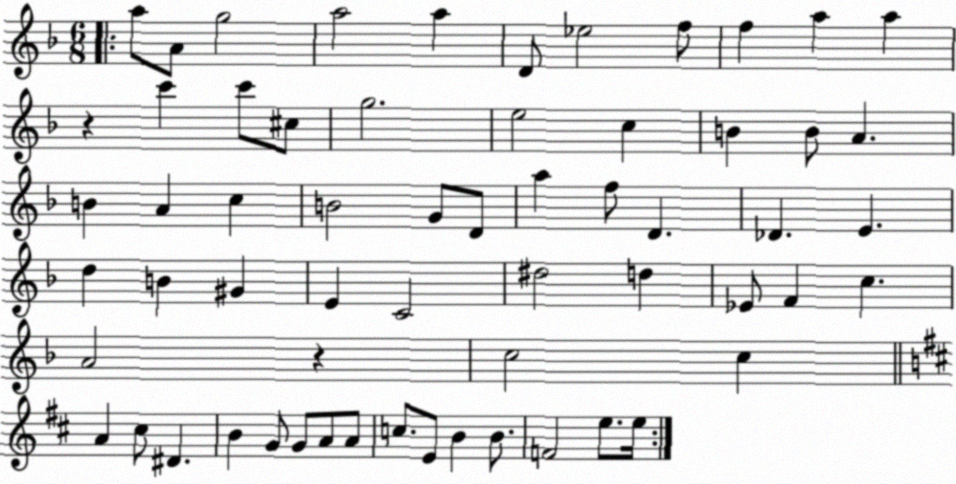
X:1
T:
M:6/8
L:1/8
K:F
|: a A g4 | a4 a2 | D _e4 f | f2 a2 a2 |
z2 c'2 c' ^c | g6 | e4 c2 | =B2 =B A3 |
=B2 A2 c2 | =B4 G D | a2 f D3 | _D3 E3 |
d2 =B2 ^G2 | E2 C4 | ^d4 =d2 | _E F2 c3 |
A4 z2 | c4 c2 ||
K:D
A2 c ^D3 | B2 G G A A | =c3/2 E B2 B3/2 | =F4 e3/2 e/2 :|